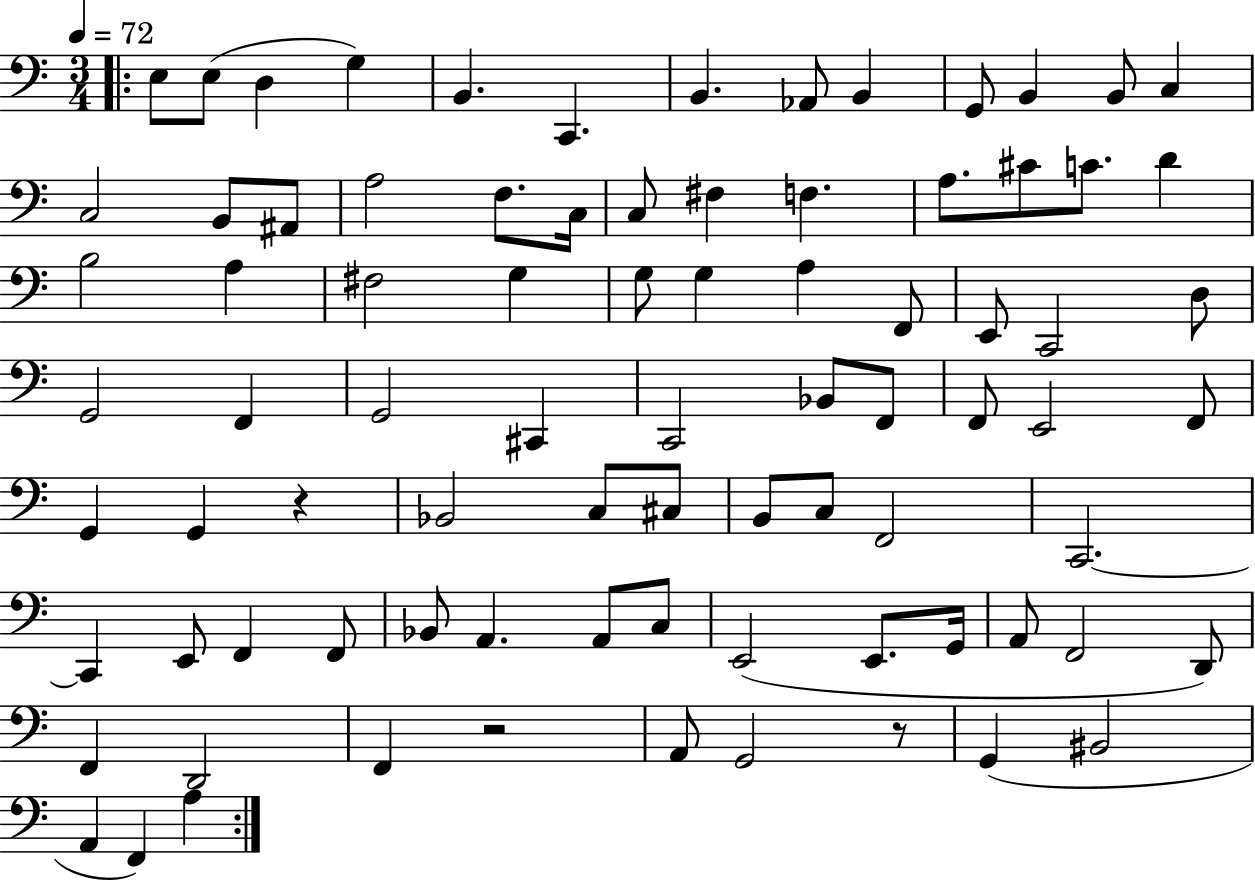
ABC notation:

X:1
T:
M:3/4
L:1/8
Q:1/4=72
K:C clef=bass
|: E, (E, D,2 G,2) | B,,3 C,,3 | B,,3 _A,, B,,2 | G,, B,,2 B,, C,2 |
C,4 B,, ^A,, | A,4 F,3/2 C,/2 | C, ^F,2 =F,3 | A,3/2 ^C =C3/2 D2 |
B,4 A,2 | ^F,4 G,2 | G, G,2 A,2 F,, | E,, C,,4 D, |
G,,4 F,,2 | G,,4 ^C,,2 | C,,4 _B,, F,, | F,, E,,4 F,, |
G,,2 G,,2 z2 | _B,,4 C, ^C, | B,, C, F,,4 | C,,6- |
C,,2 E,, F,,2 F,, | _B,, A,,3 A,, C, | (E,,4 E,,3/2 G,,/2 | A,, F,,4 D,,) |
F,,2 D,,4 | F,,2 z4 | A,, G,,4 z | (G,,2 ^B,,4 |
A,,2 F,,2) A,2 :|